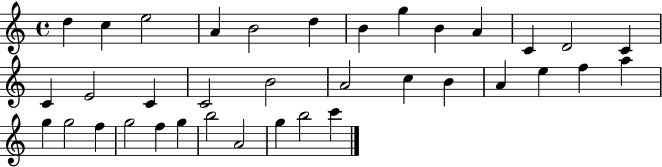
D5/q C5/q E5/h A4/q B4/h D5/q B4/q G5/q B4/q A4/q C4/q D4/h C4/q C4/q E4/h C4/q C4/h B4/h A4/h C5/q B4/q A4/q E5/q F5/q A5/q G5/q G5/h F5/q G5/h F5/q G5/q B5/h A4/h G5/q B5/h C6/q